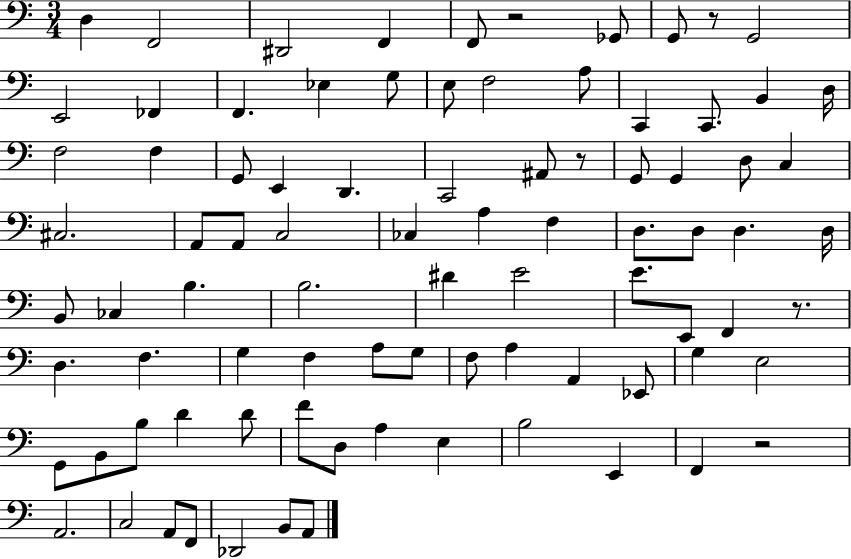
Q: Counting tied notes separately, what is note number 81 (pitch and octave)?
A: B2